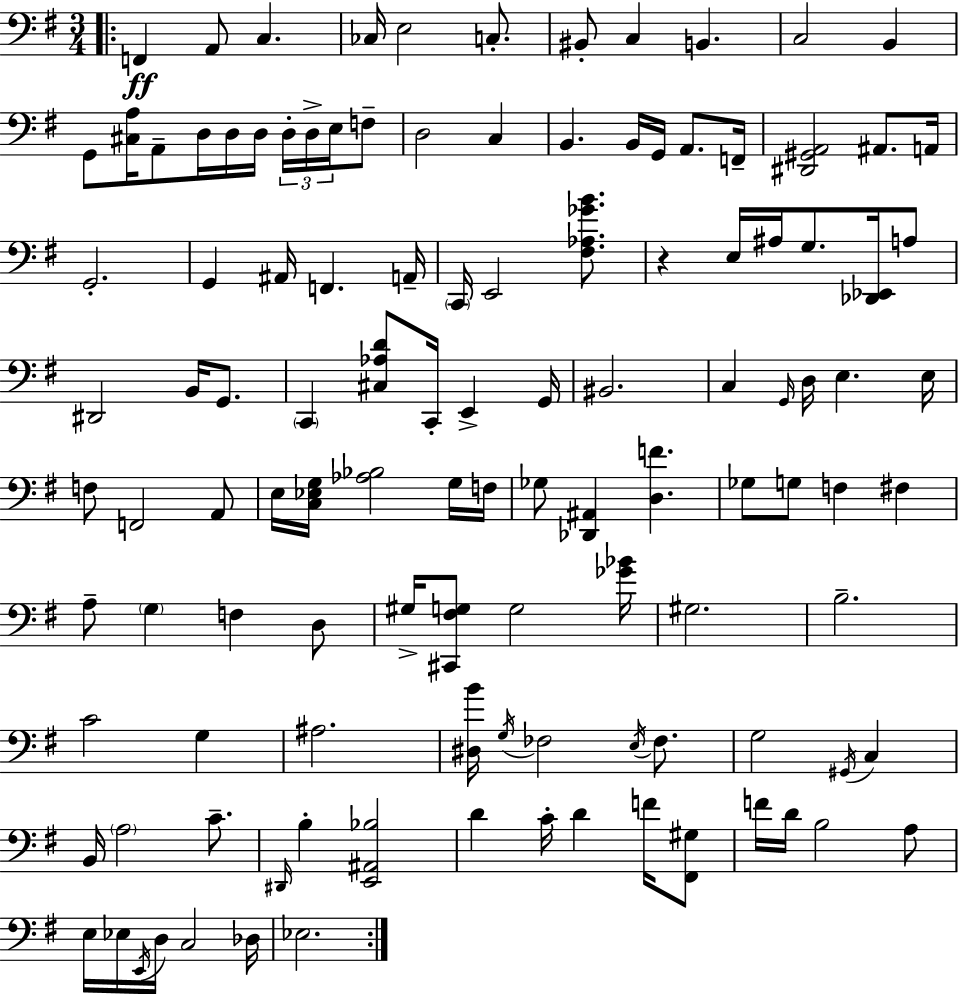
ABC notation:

X:1
T:
M:3/4
L:1/8
K:G clef=bass
|: !ff!=F,,2 A,, C,3 | _C,/2 E,4 .=C,3/2 | .^B,, C,2 =B,,3 | C,4 B,,2 |
G,, [^C,A,]/2 !tenuto!A,, D,/2 D,/2 D,/2 (3.D,/2 !accent!D,/2 E,/2 !tenuto!=F, | D,4 C,2 | B,,3 B,,/2 G,,/2 A,,3/2 !tenuto!=F,,/2 | [^D,,^G,,A,,]4 ^A,,3/2 =A,,/2 |
.G,,6 | G,,2 ^A,,/2 =F,,3 !tenuto!=A,,/2 | C,,/2 E,,4 [F,_A,_GB]3/2 | z2 E,/2 ^A,/2 G,3/2 [_D,,_E,,]/2 =A, |
^D,,4 B,,/2 G,,3/2 | C,,2 [^C,_A,D] .=C,,/2 !accent!E,,2 G,,/2 | ^B,,6 | C,2 {G,,/2} D,/2 E,3 E,/2 |
=F, =F,,4 A,, | E,/2 [C,_E,G,]/2 [_A,_B,]4 G,/2 =F,/2 | _G, [_D,,^A,,]2 [=D,=F]3 | _G, =G, =F,2 ^F,2 |
!tenuto!A, G,2 =F,2 D, | !accent!^G,/2 [^C,,F,=G,] =G,4 [_G_B]/2 | ^G,6 | !tenuto!B,6 |
C4 G,2 | ^A,6 | [^D,B]/2 {/G,/2} _F,4 {/E,/2} _F,3/2 | G,4 {/^G,,/2} C,2 |
B,,/2 A,4 !tenuto!C3/2 | {^D,,/2} .B,2 [E,,^A,,_B,]4 | D2 .C/2 D2 =F/2 [^F,,^G,] | =F/2 D/2 B,4 A, |
E,/2 _E,/2 {/=E,,/2} D,/2 C,4 _D,/2 | _E,6 :|